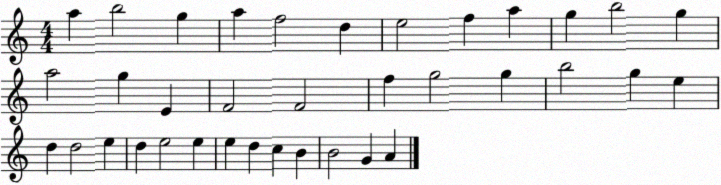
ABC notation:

X:1
T:
M:4/4
L:1/8
K:C
a2 b4 g2 | a2 f4 d2 | e4 f2 a2 | g2 b4 g2 |
a4 g2 E2 | F4 F4 | f2 g4 g2 | b4 g2 e2 |
d2 d4 e2 | d2 e4 e2 | e2 d2 c2 B2 | B4 G2 A2 |]